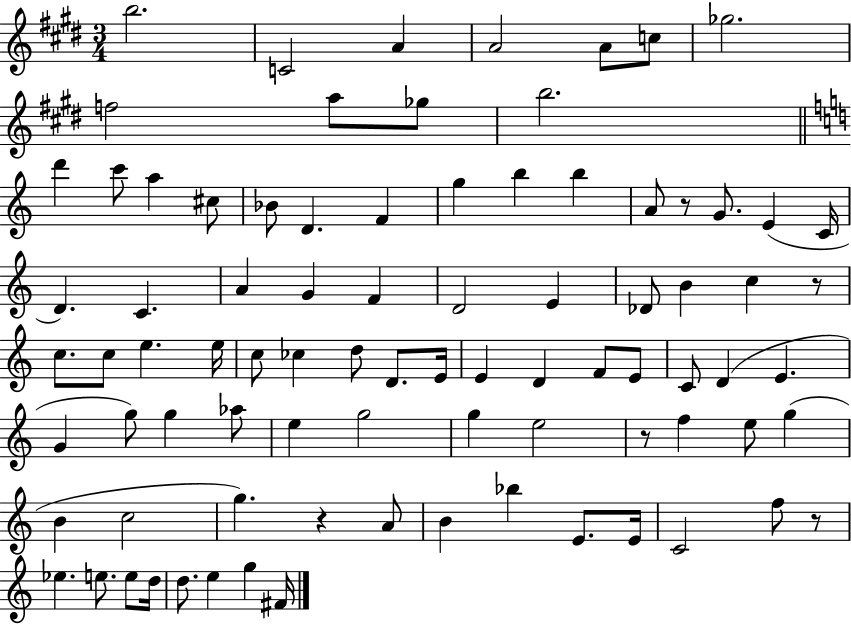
B5/h. C4/h A4/q A4/h A4/e C5/e Gb5/h. F5/h A5/e Gb5/e B5/h. D6/q C6/e A5/q C#5/e Bb4/e D4/q. F4/q G5/q B5/q B5/q A4/e R/e G4/e. E4/q C4/s D4/q. C4/q. A4/q G4/q F4/q D4/h E4/q Db4/e B4/q C5/q R/e C5/e. C5/e E5/q. E5/s C5/e Cb5/q D5/e D4/e. E4/s E4/q D4/q F4/e E4/e C4/e D4/q E4/q. G4/q G5/e G5/q Ab5/e E5/q G5/h G5/q E5/h R/e F5/q E5/e G5/q B4/q C5/h G5/q. R/q A4/e B4/q Bb5/q E4/e. E4/s C4/h F5/e R/e Eb5/q. E5/e. E5/e D5/s D5/e. E5/q G5/q F#4/s